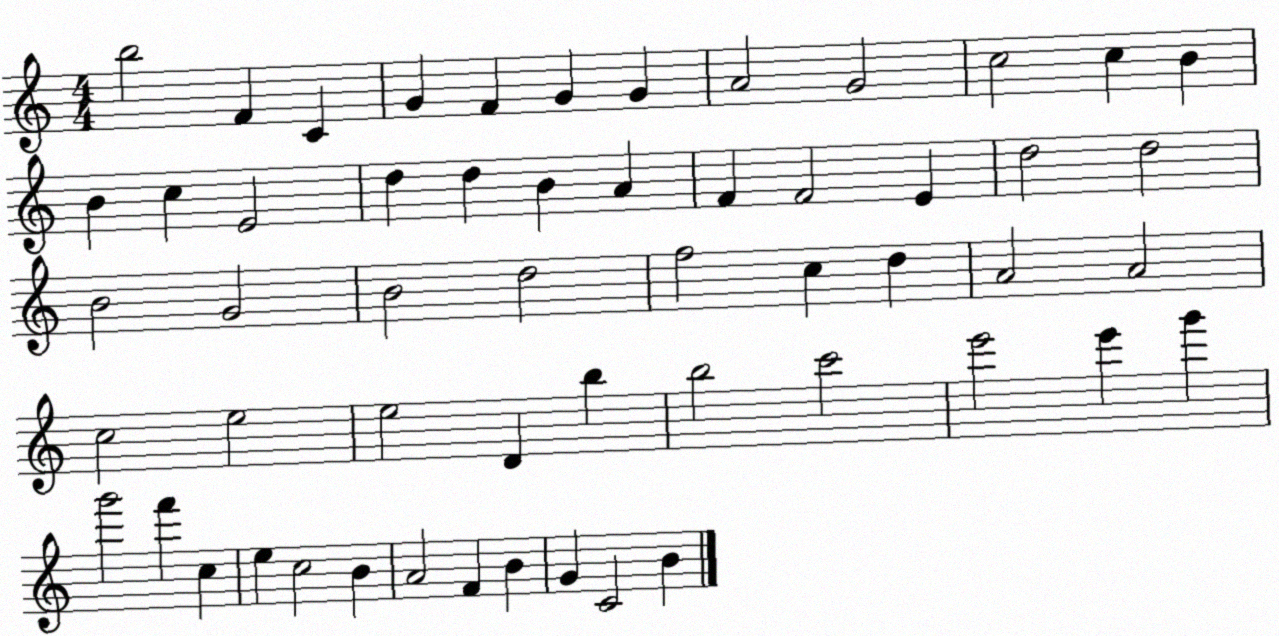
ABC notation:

X:1
T:
M:4/4
L:1/8
K:C
b4 F2 C2 | G2 F2 G2 G2 | A4 G4 | c4 c2 B2 |
B2 c2 E4 | d2 d2 B2 A2 | F2 F4 E2 | d4 d4 |
B4 G4 | B4 d4 | f4 c2 d2 | A4 A4 |
c4 e4 | e4 D2 b2 | b4 c'4 | e'4 e'2 g'2 |
g'4 f'2 c2 | e2 c4 B2 | A4 F2 B2 | G2 C4 B2 |]